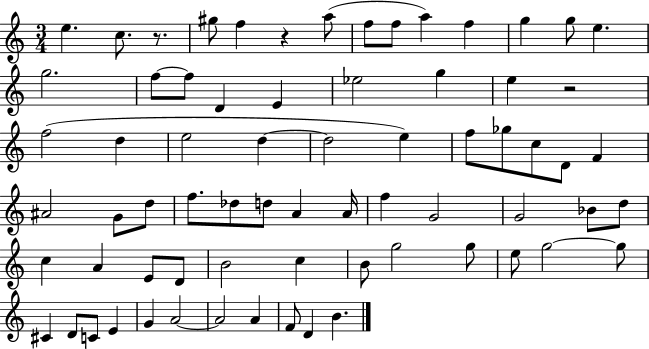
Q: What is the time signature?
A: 3/4